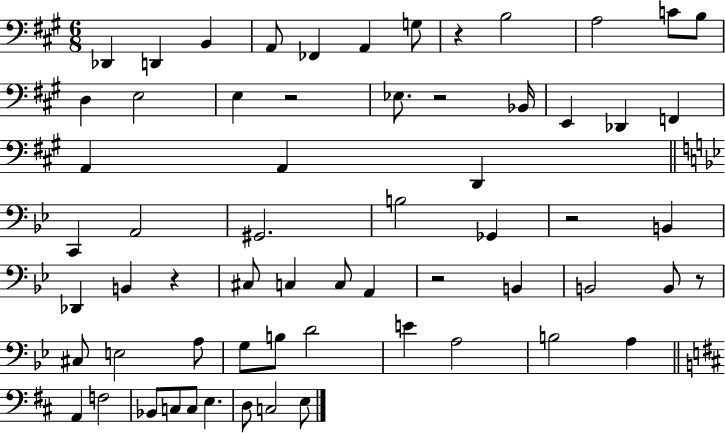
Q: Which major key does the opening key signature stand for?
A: A major